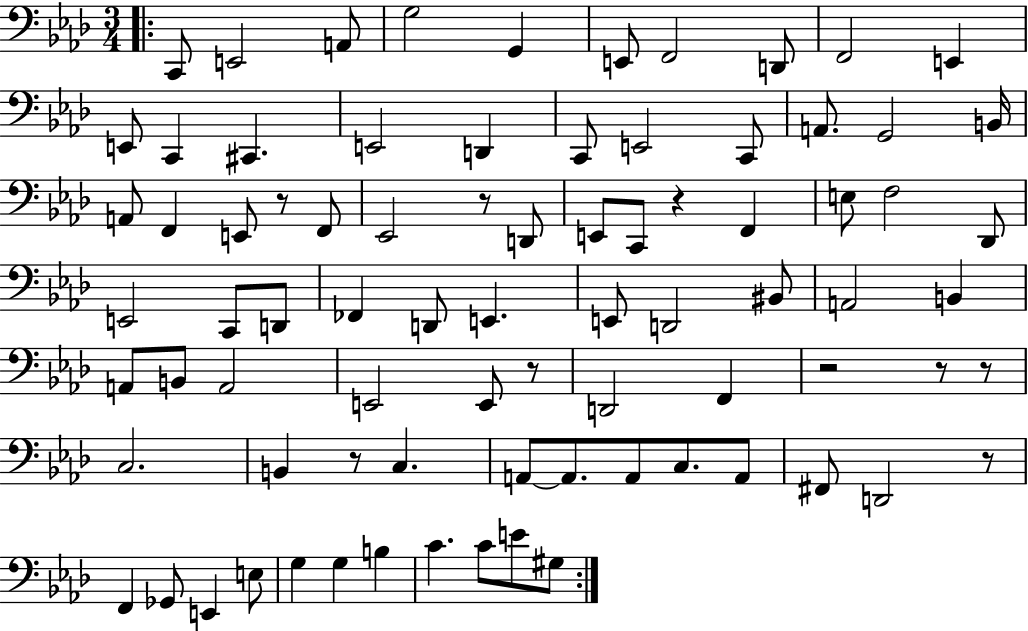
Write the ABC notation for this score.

X:1
T:
M:3/4
L:1/8
K:Ab clef=bass
|: C,, =E,,4 =A,, | G,4 G,,2 | =E,, F,,4 =D,, | F,,4 =E,,2 |
=E,, C,,2 ^C,,3 | =E,,4 =D,,2 | C,, =E,,4 C,, | =A,,3/2 G,,4 =B,,/2 |
=A,, F,,2 =E,, z F,, | E,,4 z =D,, | =E,, C,, z2 F,,2 | =E, F,4 D,, |
=E,,4 C,, =D,, | _F,,2 =D,, =E,,3 | =E,, =D,,4 ^B,, | =A,,4 =B,,2 |
=A,, =B,, =A,,4 | =E,,4 =E,, z | =D,,4 F,,2 | z4 z z |
C,6 | =B,,2 z C,3 | =A,,- =A,,3/2 =A,, C,3/2 =A,, | ^F,, =D,,4 z |
F,,2 _G,, =E,,2 =E, | G,2 G,2 =B,2 | C3 C =E ^G, :|